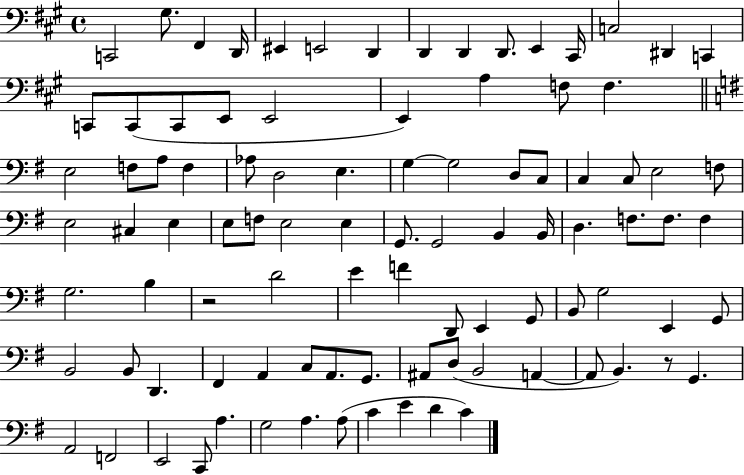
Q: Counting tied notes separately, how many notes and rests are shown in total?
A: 95